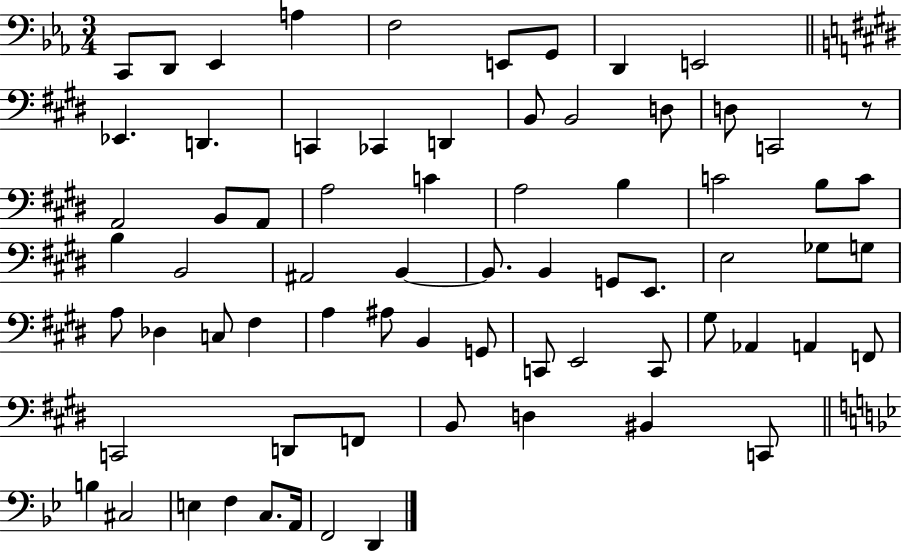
{
  \clef bass
  \numericTimeSignature
  \time 3/4
  \key ees \major
  c,8 d,8 ees,4 a4 | f2 e,8 g,8 | d,4 e,2 | \bar "||" \break \key e \major ees,4. d,4. | c,4 ces,4 d,4 | b,8 b,2 d8 | d8 c,2 r8 | \break a,2 b,8 a,8 | a2 c'4 | a2 b4 | c'2 b8 c'8 | \break b4 b,2 | ais,2 b,4~ | b,8. b,4 g,8 e,8. | e2 ges8 g8 | \break a8 des4 c8 fis4 | a4 ais8 b,4 g,8 | c,8 e,2 c,8 | gis8 aes,4 a,4 f,8 | \break c,2 d,8 f,8 | b,8 d4 bis,4 c,8 | \bar "||" \break \key bes \major b4 cis2 | e4 f4 c8. a,16 | f,2 d,4 | \bar "|."
}